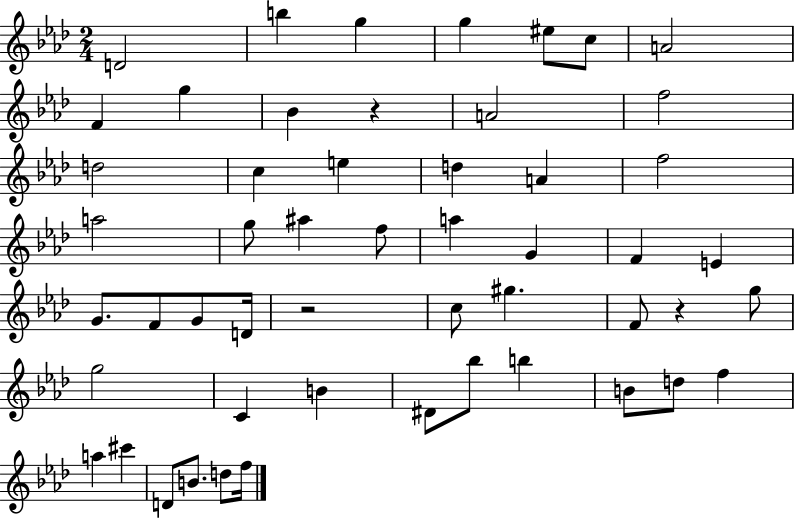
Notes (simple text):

D4/h B5/q G5/q G5/q E#5/e C5/e A4/h F4/q G5/q Bb4/q R/q A4/h F5/h D5/h C5/q E5/q D5/q A4/q F5/h A5/h G5/e A#5/q F5/e A5/q G4/q F4/q E4/q G4/e. F4/e G4/e D4/s R/h C5/e G#5/q. F4/e R/q G5/e G5/h C4/q B4/q D#4/e Bb5/e B5/q B4/e D5/e F5/q A5/q C#6/q D4/e B4/e. D5/e F5/s